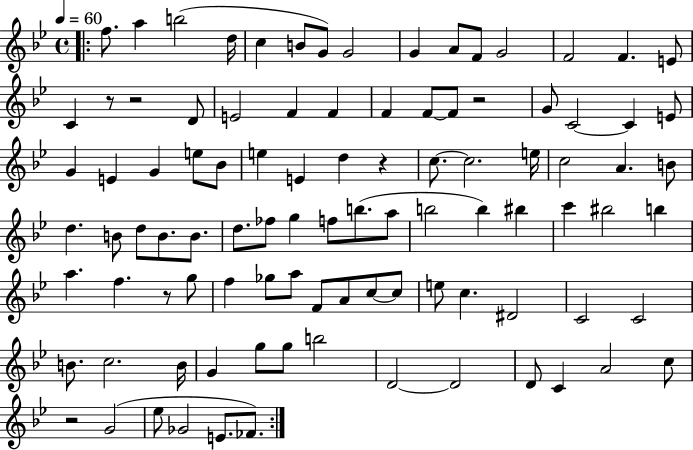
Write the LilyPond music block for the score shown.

{
  \clef treble
  \time 4/4
  \defaultTimeSignature
  \key bes \major
  \tempo 4 = 60
  \repeat volta 2 { \bar ".|:" f''8. a''4 b''2( d''16 | c''4 b'8 g'8) g'2 | g'4 a'8 f'8 g'2 | f'2 f'4. e'8 | \break c'4 r8 r2 d'8 | e'2 f'4 f'4 | f'4 f'8~ f'8 r2 | g'8 c'2~ c'4 e'8 | \break g'4 e'4 g'4 e''8 bes'8 | e''4 e'4 d''4 r4 | c''8.~ c''2. e''16 | c''2 a'4. b'8 | \break d''4. b'8 d''8 b'8. b'8. | d''8. fes''8 g''4 f''8 b''8.( a''8 | b''2 b''4) bis''4 | c'''4 bis''2 b''4 | \break a''4. f''4. r8 g''8 | f''4 ges''8 a''8 f'8 a'8 c''8~ c''8 | e''8 c''4. dis'2 | c'2 c'2 | \break b'8. c''2. b'16 | g'4 g''8 g''8 b''2 | d'2~ d'2 | d'8 c'4 a'2 c''8 | \break r2 g'2( | ees''8 ges'2 e'8. fes'8.) | }
}